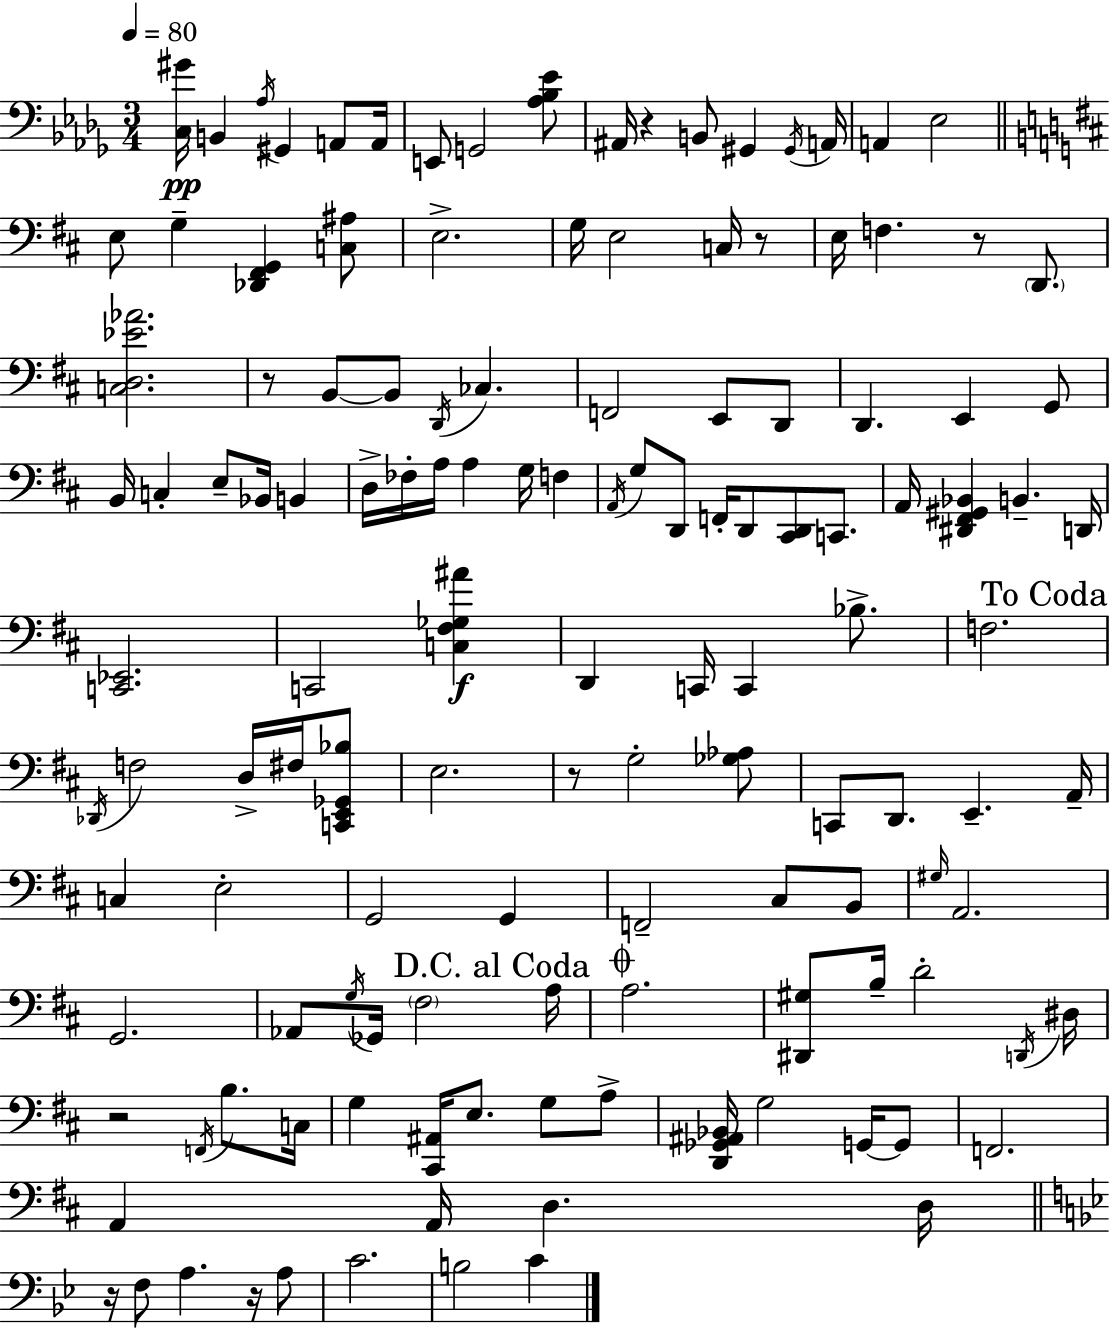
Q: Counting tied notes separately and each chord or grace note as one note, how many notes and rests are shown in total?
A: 132